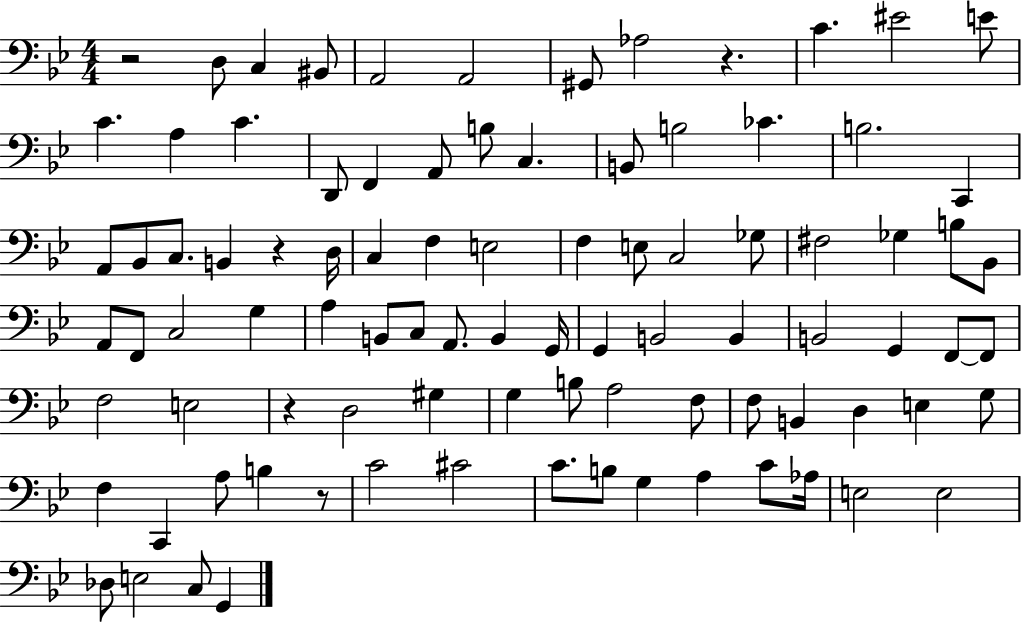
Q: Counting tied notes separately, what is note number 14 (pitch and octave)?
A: D2